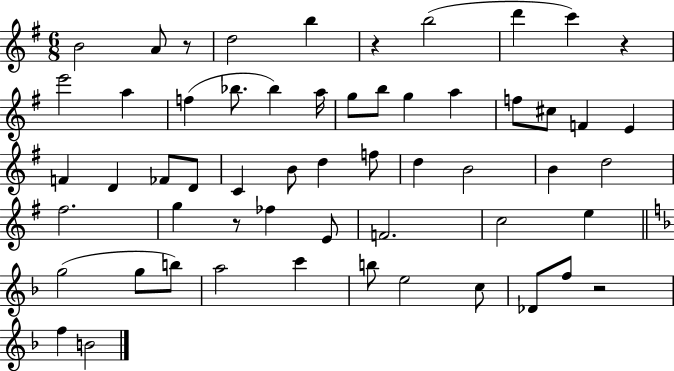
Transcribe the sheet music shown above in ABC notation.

X:1
T:
M:6/8
L:1/8
K:G
B4 A z | d4 b2 | z2 (b4 | d'2 c'2) z2 |
e'4 a2 | (=f2 _b3/2 _b2) a/2 | g b g2 a2 | =f ^c =F2 E2 |
=F2 D2 _F D | C2 B d2 =f | d2 B4 | B2 d4 |
f6 | g2 z _f2 E | =F6 | c4 e2 ||
K:Dm
(g4 g =b) | a4 c'2 | =b e4 c | _D f z4 |
f2 =B4 |]